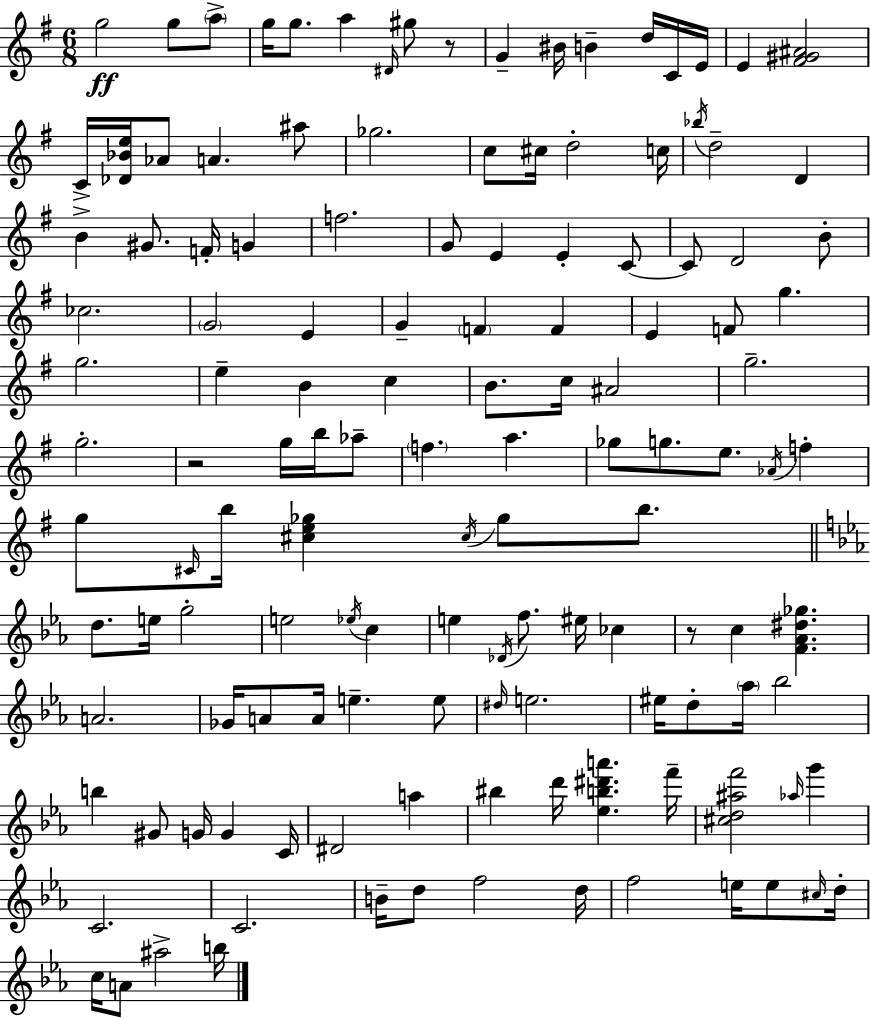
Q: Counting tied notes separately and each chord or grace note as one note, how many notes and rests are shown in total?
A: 133